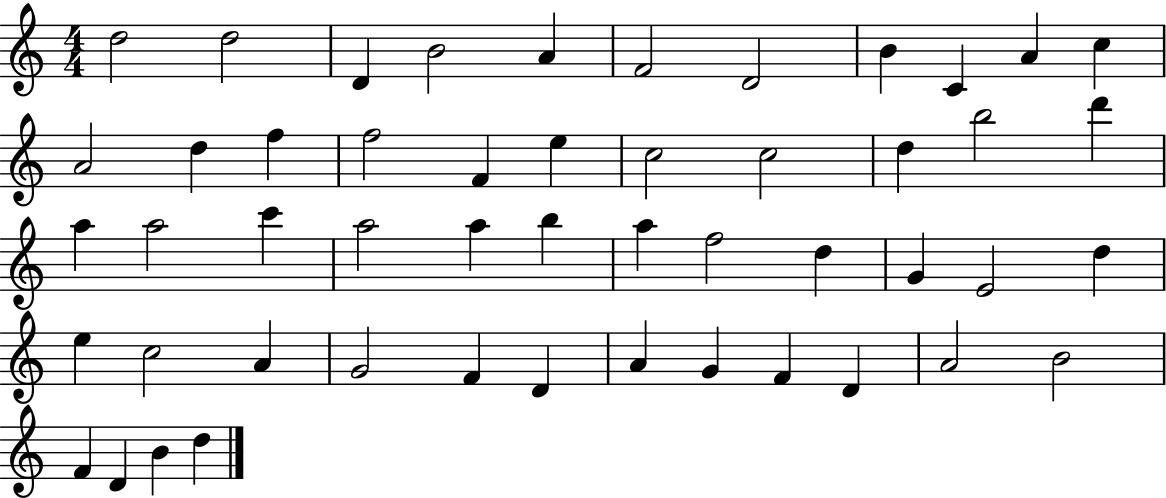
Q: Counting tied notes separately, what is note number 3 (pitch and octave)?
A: D4